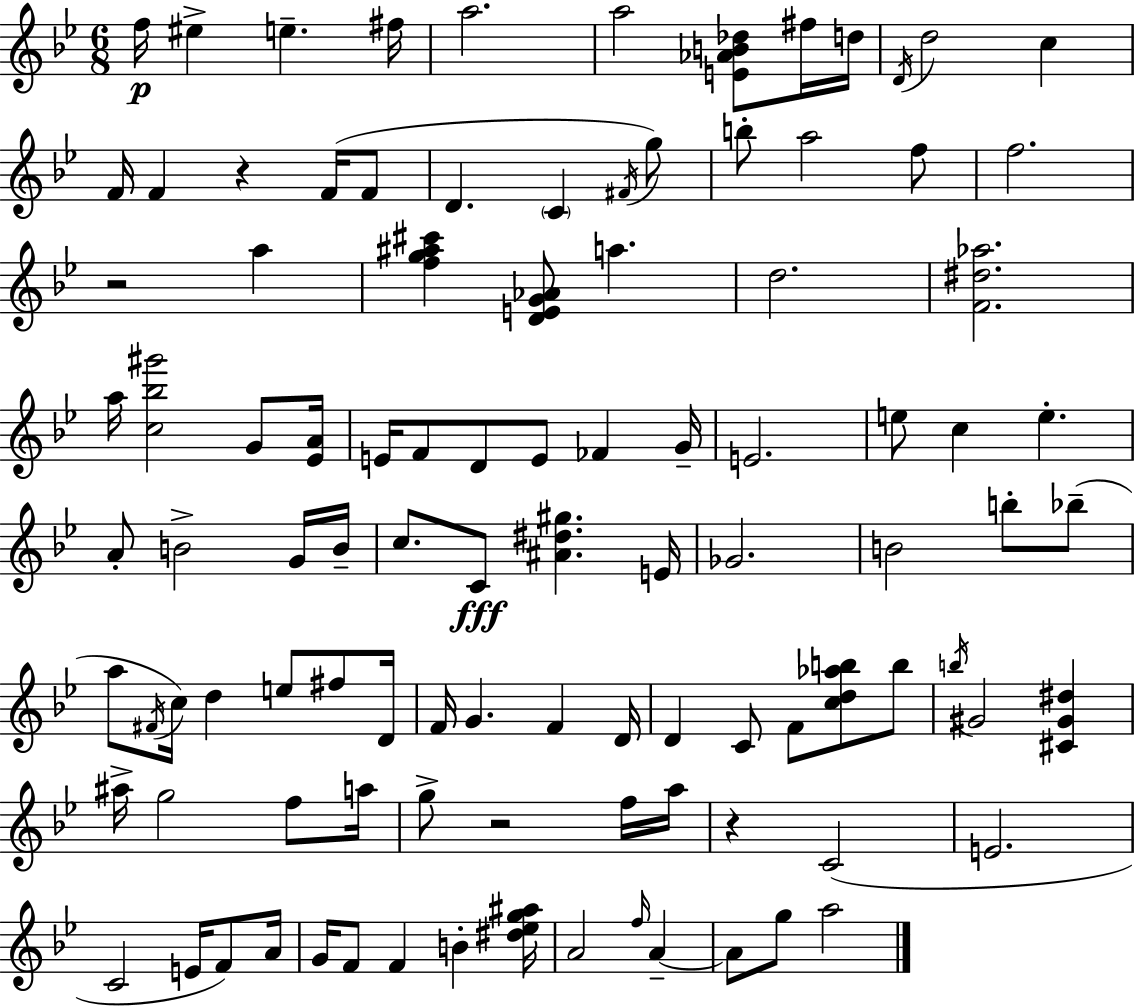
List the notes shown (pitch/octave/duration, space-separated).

F5/s E#5/q E5/q. F#5/s A5/h. A5/h [E4,Ab4,B4,Db5]/e F#5/s D5/s {D4/s} D5/h C5/q F4/s F4/q R/q F4/s F4/e D4/q. C4/q {F#4/s} G5/e B5/e A5/h F5/e F5/h. R/h A5/q [F5,G5,A#5,C#6]/q [D4,E4,G4,Ab4]/e A5/q. D5/h. [F4,D#5,Ab5]/h. A5/s [C5,Bb5,G#6]/h G4/e [Eb4,A4]/s E4/s F4/e D4/e E4/e Fb4/q G4/s E4/h. E5/e C5/q E5/q. A4/e B4/h G4/s B4/s C5/e. C4/e [A#4,D#5,G#5]/q. E4/s Gb4/h. B4/h B5/e Bb5/e A5/e {F#4/s} C5/s D5/q E5/e F#5/e D4/s F4/s G4/q. F4/q D4/s D4/q C4/e F4/e [C5,D5,Ab5,B5]/e B5/e {B5/s} G#4/h [C#4,G#4,D#5]/q A#5/s G5/h F5/e A5/s G5/e R/h F5/s A5/s R/q C4/h E4/h. C4/h E4/s F4/e A4/s G4/s F4/e F4/q B4/q [D#5,Eb5,G5,A#5]/s A4/h {F5/s} A4/q A4/e G5/e A5/h